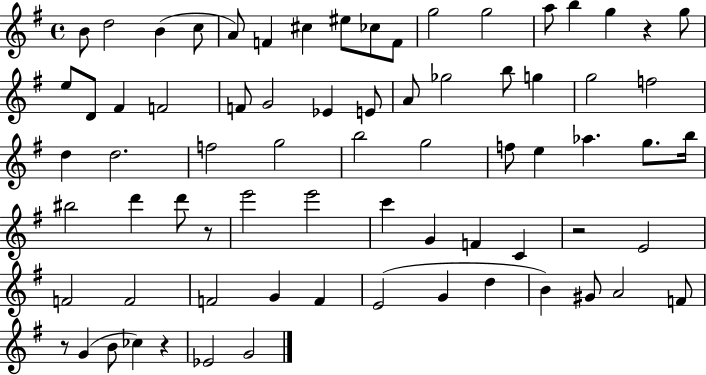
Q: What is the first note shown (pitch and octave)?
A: B4